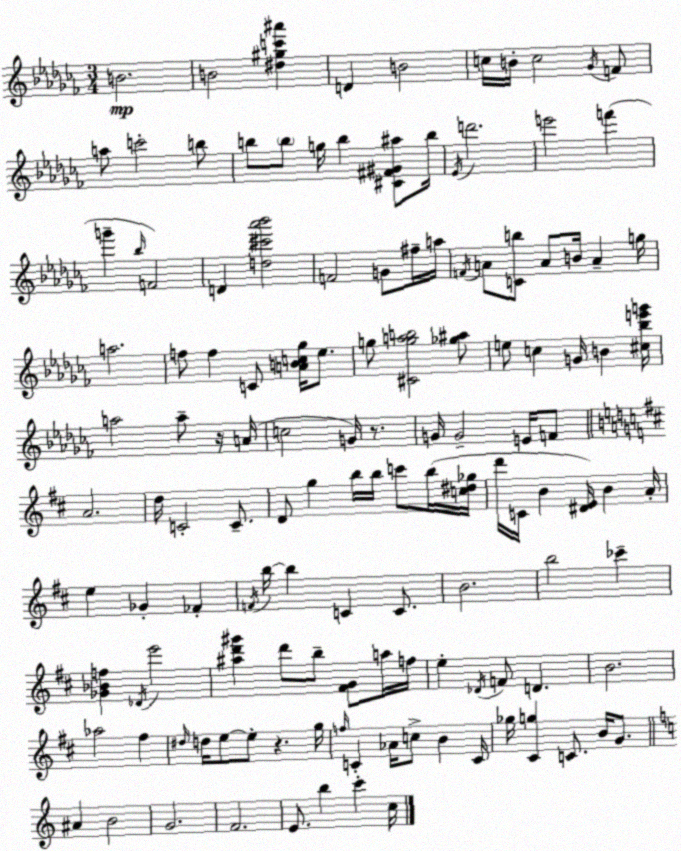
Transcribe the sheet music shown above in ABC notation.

X:1
T:
M:3/4
L:1/8
K:Abm
!mp!=B6 | =B4 [^d^g=c'^a']2 | =D2 =B4 | =c/2 .=B/2 =c4 {/G/2} =F |
=a .=c'4 =b | =b =b =g/2 =b2 [^C^F^G^a] =b/2 | {/E/2} =d'6 | =e'4 (=f'2 |
!tenuto!=g'2 {b/2} =F4) | =D2 [=d^c'a'b']4 | =F4 =G !tenuto!^f/2 =a/2 | {/=F/2} =A [=C=b] =A =B/2 !tenuto!=A2 =g/2 |
=a6 | =f =f2 =C [=A=B=cg]/2 e3/2 | =g [^C=g=a=b]4 [_g^a] | =e =c2 =G/2 =B2 [^c_b=e'=g']/2 |
=a4 !tenuto!=a z/2 (=A/2 | =c4 =G/2) z3/2 | =G/2 !tenuto!=G4 =E/2 =F ||
K:Bm
A6 | d/2 .=C4 !tenuto!=C3/2 | D g2 b/2 b/2 =c' (b/2 [=c^d_g]/2 | d'/2 =C/2 B2 [^DE]/2) B2 .A/2 |
e2 ._G2 ._F2 | {/=F/2} b/2- b2 =C2 =C3/2 | B6 | b4 !tenuto!_c'2 |
[_G_B=f]2 {/_D/2} e'4 | [^ad'^g']2 d' !tenuto!b [F=G] =a/2 =f/2 | .e2 {/_D/2} =F =D3 | B6 |
_a4 f2 | {^d/2} =d/2 e- .e z3 g/2 | {=f/2} .=C2 _A/2 !accent!=c B2 =C/2 | _g/2 [C=g]2 =C3/2 B/2 =G3/2 ||
K:C
^A2 B4 | G6 | F6 | E3/2 b2 .c'2 c/2 |]